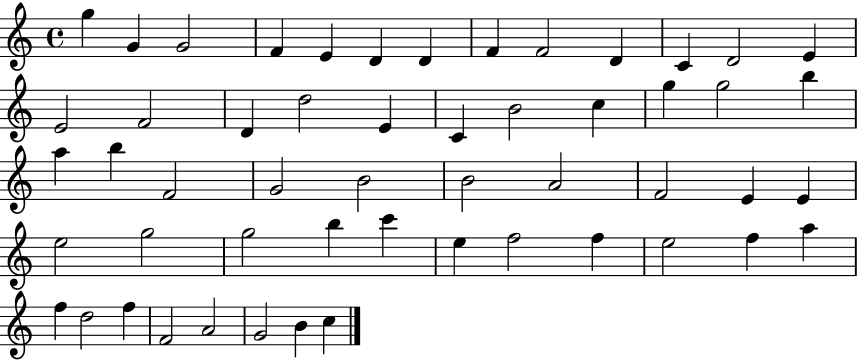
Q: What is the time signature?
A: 4/4